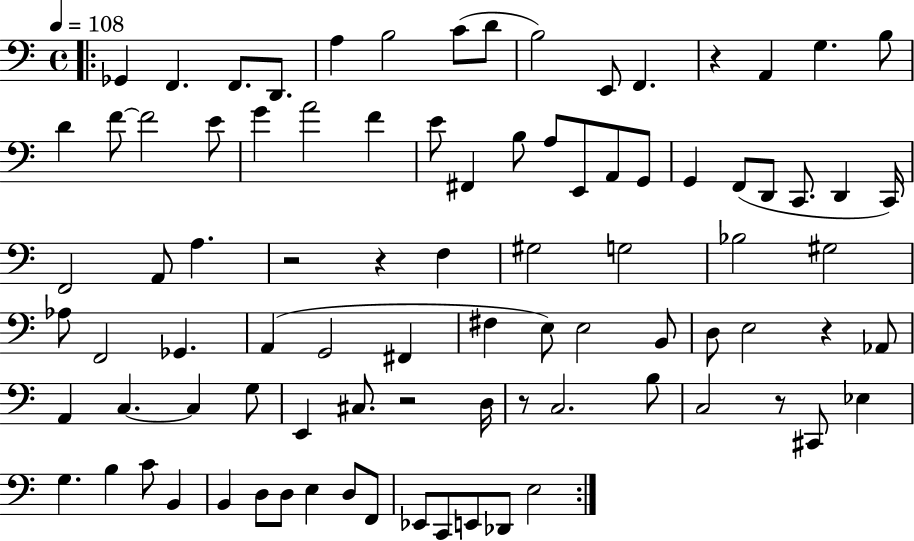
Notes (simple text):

Gb2/q F2/q. F2/e. D2/e. A3/q B3/h C4/e D4/e B3/h E2/e F2/q. R/q A2/q G3/q. B3/e D4/q F4/e F4/h E4/e G4/q A4/h F4/q E4/e F#2/q B3/e A3/e E2/e A2/e G2/e G2/q F2/e D2/e C2/e. D2/q C2/s F2/h A2/e A3/q. R/h R/q F3/q G#3/h G3/h Bb3/h G#3/h Ab3/e F2/h Gb2/q. A2/q G2/h F#2/q F#3/q E3/e E3/h B2/e D3/e E3/h R/q Ab2/e A2/q C3/q. C3/q G3/e E2/q C#3/e. R/h D3/s R/e C3/h. B3/e C3/h R/e C#2/e Eb3/q G3/q. B3/q C4/e B2/q B2/q D3/e D3/e E3/q D3/e F2/e Eb2/e C2/e E2/e Db2/e E3/h